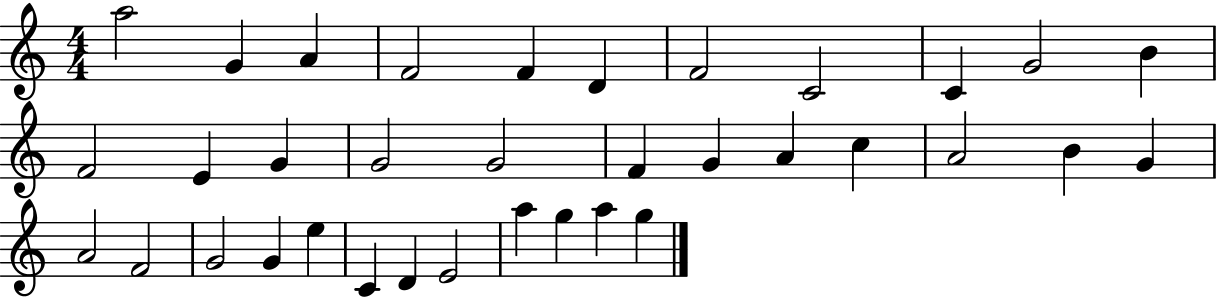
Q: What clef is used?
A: treble